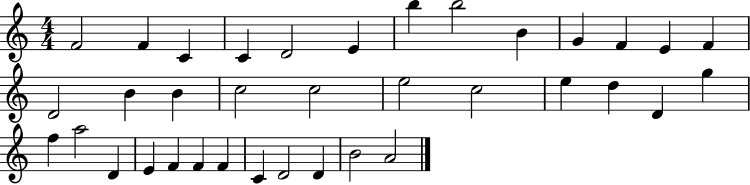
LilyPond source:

{
  \clef treble
  \numericTimeSignature
  \time 4/4
  \key c \major
  f'2 f'4 c'4 | c'4 d'2 e'4 | b''4 b''2 b'4 | g'4 f'4 e'4 f'4 | \break d'2 b'4 b'4 | c''2 c''2 | e''2 c''2 | e''4 d''4 d'4 g''4 | \break f''4 a''2 d'4 | e'4 f'4 f'4 f'4 | c'4 d'2 d'4 | b'2 a'2 | \break \bar "|."
}